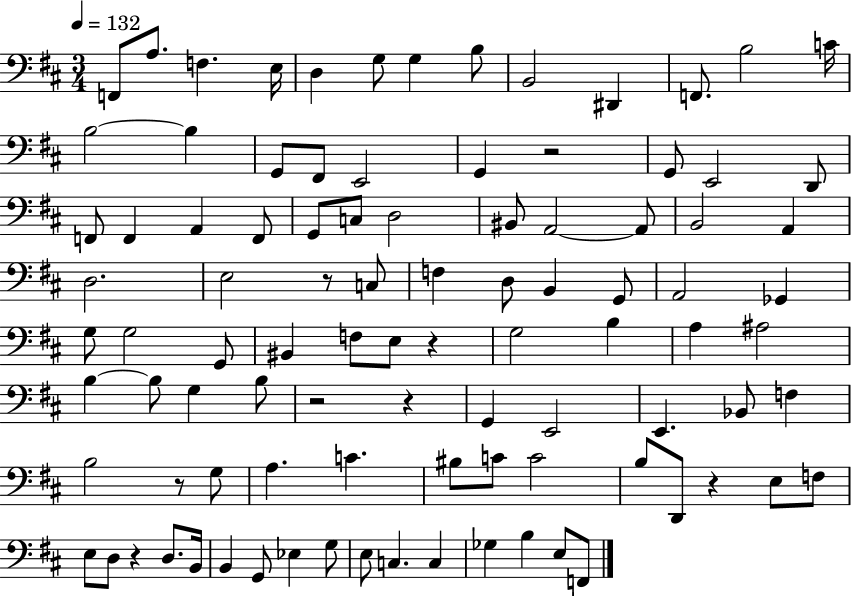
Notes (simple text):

F2/e A3/e. F3/q. E3/s D3/q G3/e G3/q B3/e B2/h D#2/q F2/e. B3/h C4/s B3/h B3/q G2/e F#2/e E2/h G2/q R/h G2/e E2/h D2/e F2/e F2/q A2/q F2/e G2/e C3/e D3/h B#2/e A2/h A2/e B2/h A2/q D3/h. E3/h R/e C3/e F3/q D3/e B2/q G2/e A2/h Gb2/q G3/e G3/h G2/e B#2/q F3/e E3/e R/q G3/h B3/q A3/q A#3/h B3/q B3/e G3/q B3/e R/h R/q G2/q E2/h E2/q. Bb2/e F3/q B3/h R/e G3/e A3/q. C4/q. B#3/e C4/e C4/h B3/e D2/e R/q E3/e F3/e E3/e D3/e R/q D3/e. B2/s B2/q G2/e Eb3/q G3/e E3/e C3/q. C3/q Gb3/q B3/q E3/e F2/e